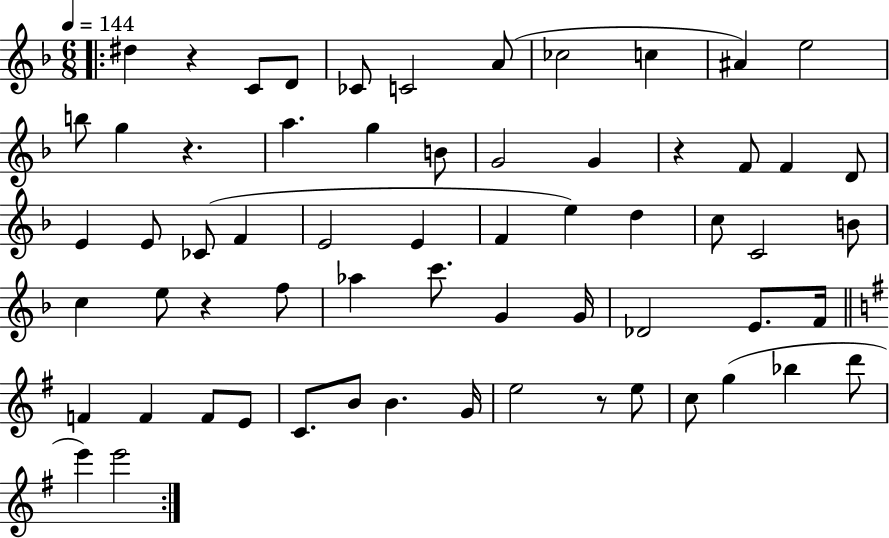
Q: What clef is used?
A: treble